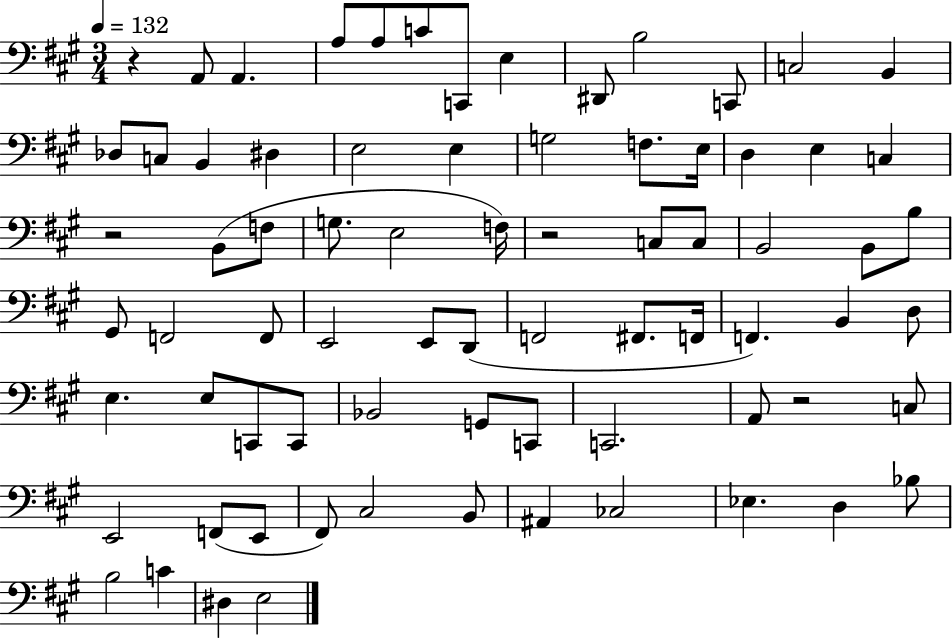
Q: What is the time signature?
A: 3/4